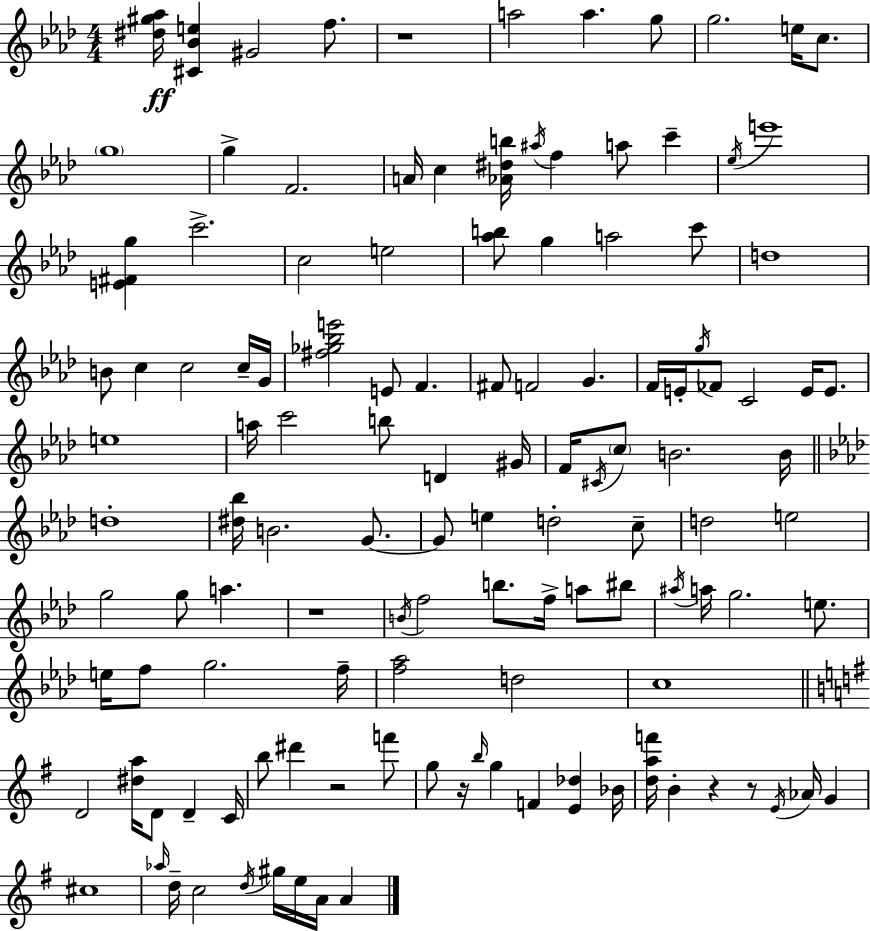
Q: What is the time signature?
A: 4/4